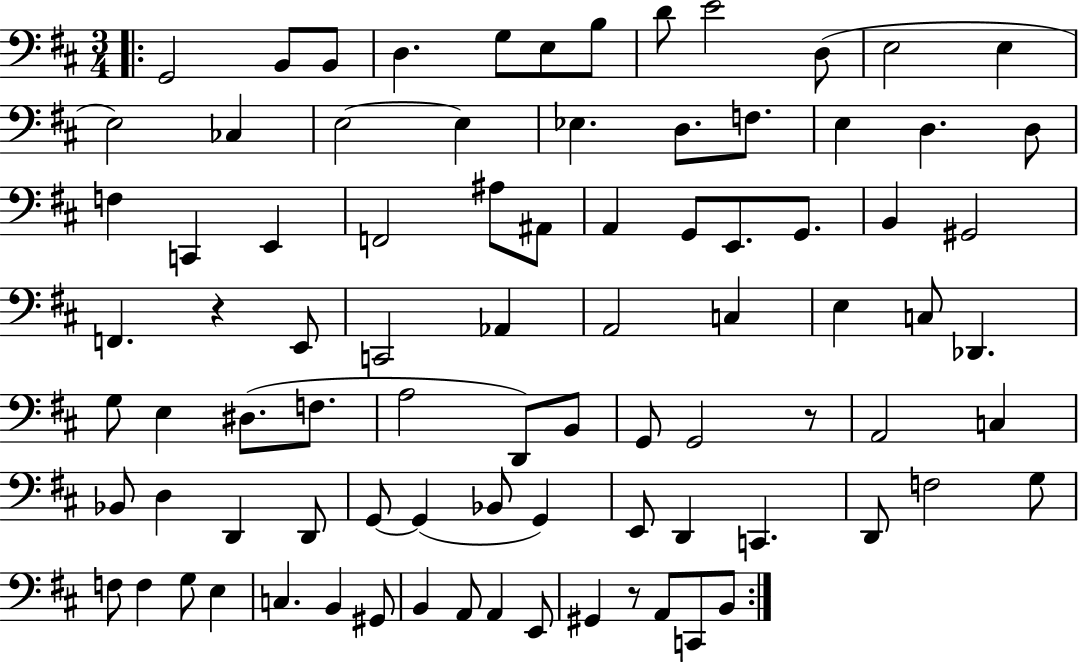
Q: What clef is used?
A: bass